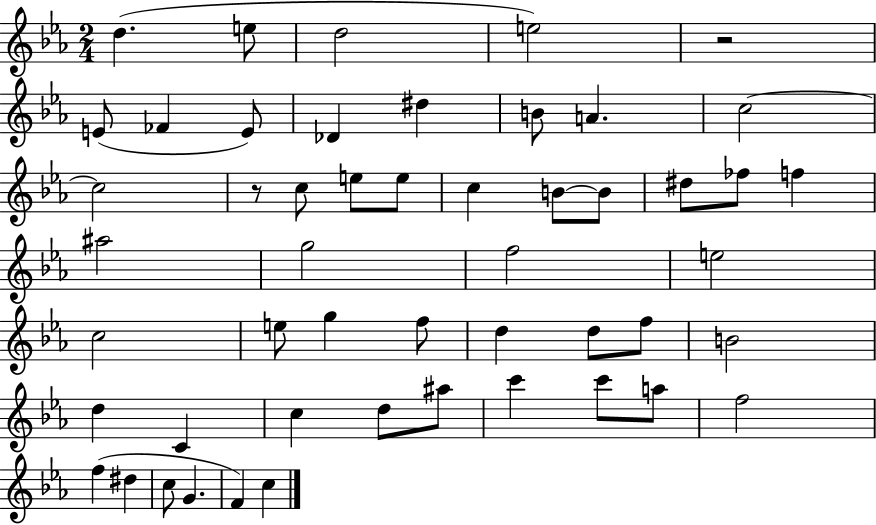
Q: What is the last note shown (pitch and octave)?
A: C5